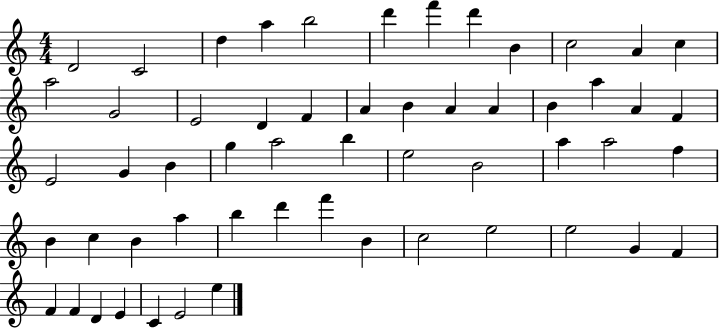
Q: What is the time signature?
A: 4/4